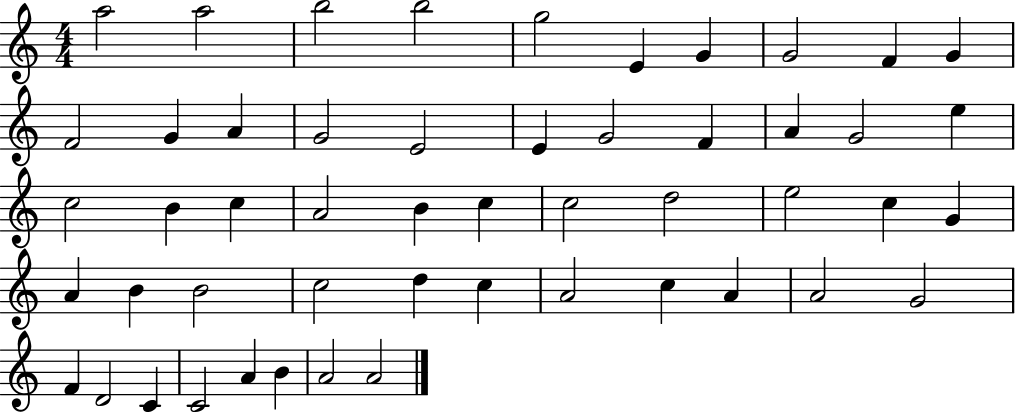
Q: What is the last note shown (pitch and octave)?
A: A4